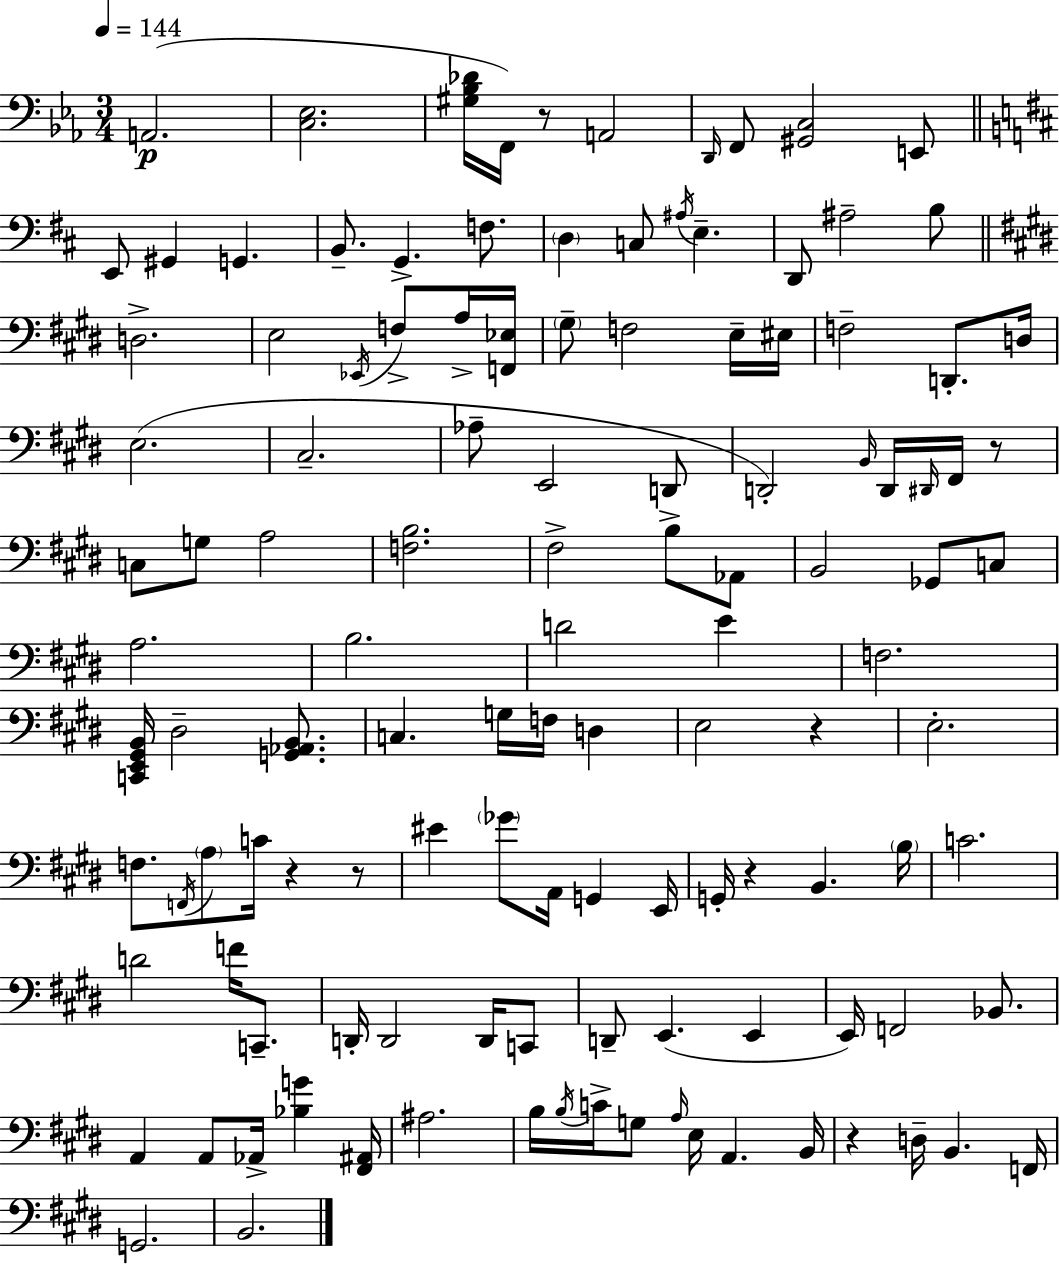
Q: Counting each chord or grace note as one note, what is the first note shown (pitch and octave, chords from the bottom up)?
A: A2